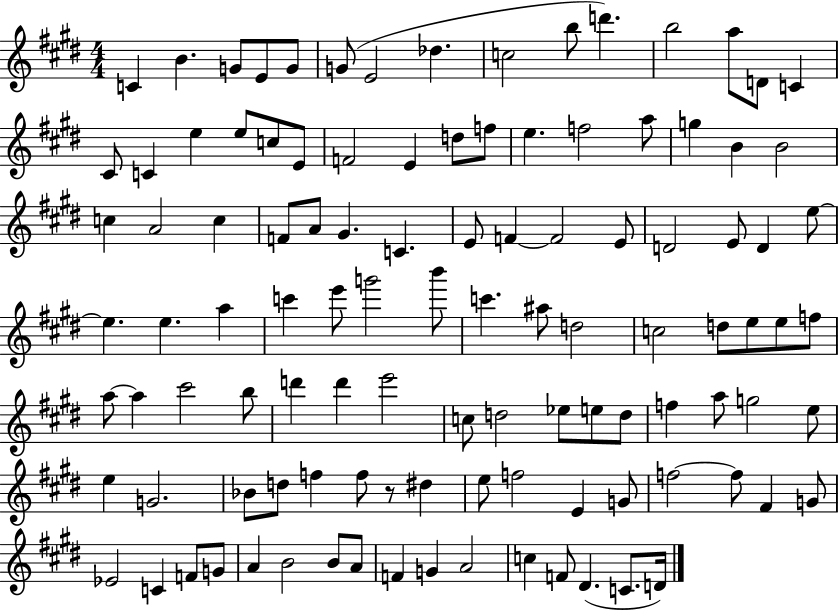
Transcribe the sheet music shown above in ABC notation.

X:1
T:
M:4/4
L:1/8
K:E
=C2 B3 =G E =G | (=G E4 _d3 | =c4 b =d'3) | b4 a =D =C2 |
C =C2 e2 e =c E | =F4 E2 =d =f | e3 =f4 a | =g2 B2 B4 |
=c2 A4 =c2 | =F A G3 =C3 | E =F2- =F4 E | =D4 E =D2 e- |
e3 e3 a2 | =c'2 e' =g'4 b' | =c'3 ^a =d4 | =c4 =d e e =f |
a- a2 c'4 b | =d'2 =d'2 e'4 | =c =d4 _e =e =d | =f2 a =g4 e |
e2 =G6 | _B =d =f2 =f z ^d2 | e =f4 E2 =G | =f4- =f ^F2 =G |
_E4 =C2 =F =G | A2 B4 B A | =F2 =G2 A4 | =c2 =F (D3 =C3/2 =D/2) |]